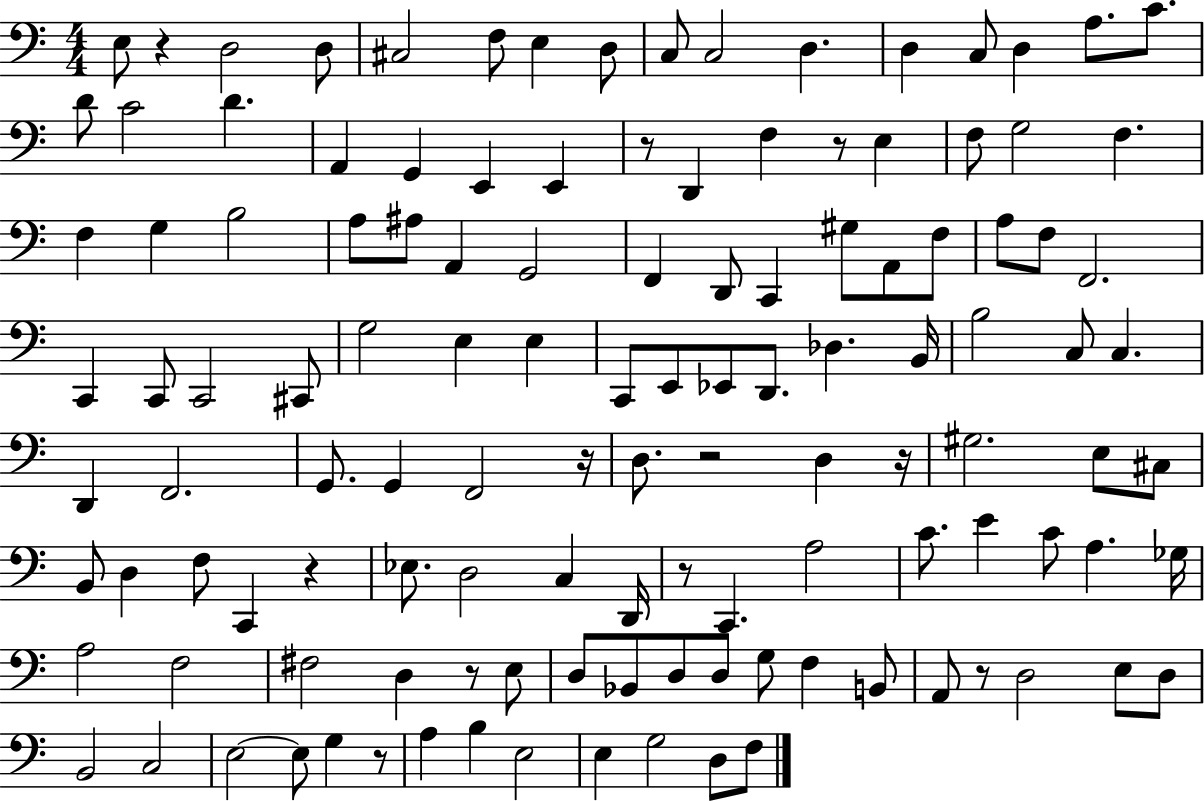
{
  \clef bass
  \numericTimeSignature
  \time 4/4
  \key c \major
  e8 r4 d2 d8 | cis2 f8 e4 d8 | c8 c2 d4. | d4 c8 d4 a8. c'8. | \break d'8 c'2 d'4. | a,4 g,4 e,4 e,4 | r8 d,4 f4 r8 e4 | f8 g2 f4. | \break f4 g4 b2 | a8 ais8 a,4 g,2 | f,4 d,8 c,4 gis8 a,8 f8 | a8 f8 f,2. | \break c,4 c,8 c,2 cis,8 | g2 e4 e4 | c,8 e,8 ees,8 d,8. des4. b,16 | b2 c8 c4. | \break d,4 f,2. | g,8. g,4 f,2 r16 | d8. r2 d4 r16 | gis2. e8 cis8 | \break b,8 d4 f8 c,4 r4 | ees8. d2 c4 d,16 | r8 c,4. a2 | c'8. e'4 c'8 a4. ges16 | \break a2 f2 | fis2 d4 r8 e8 | d8 bes,8 d8 d8 g8 f4 b,8 | a,8 r8 d2 e8 d8 | \break b,2 c2 | e2~ e8 g4 r8 | a4 b4 e2 | e4 g2 d8 f8 | \break \bar "|."
}